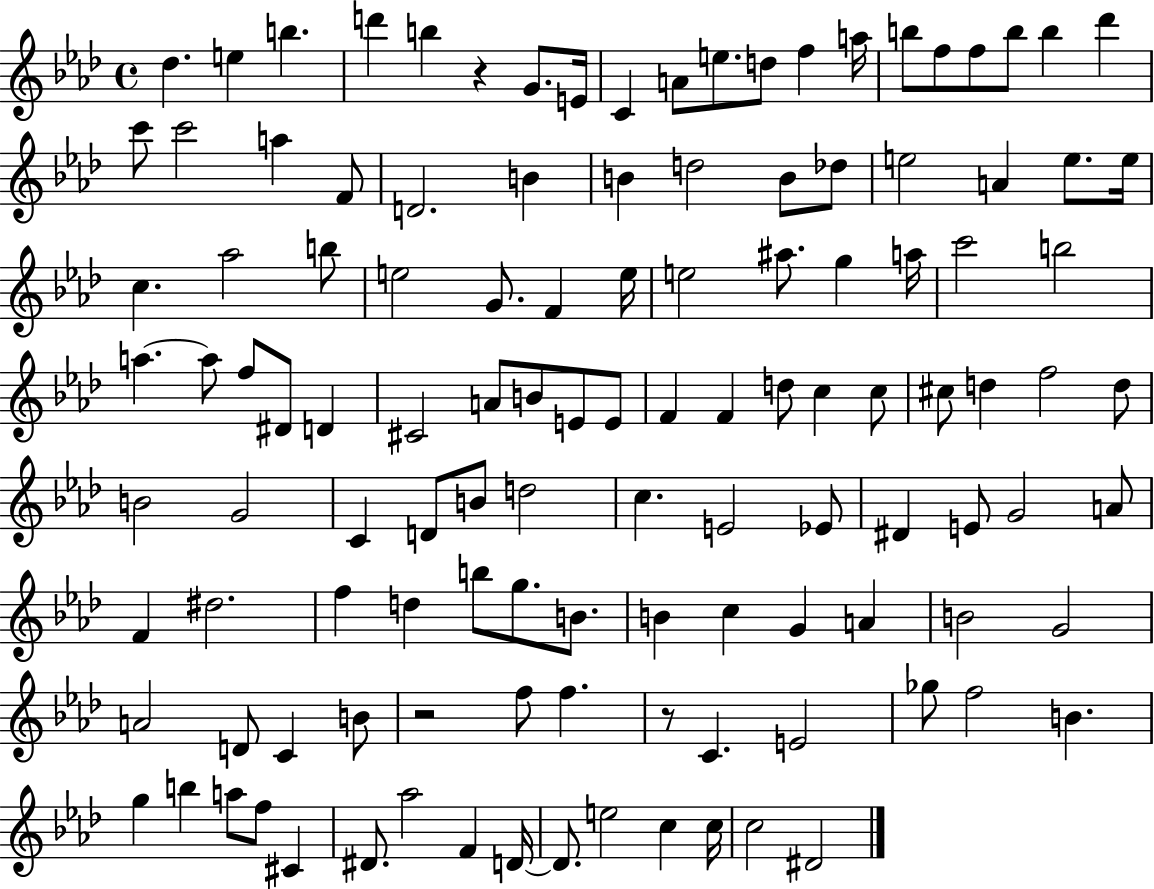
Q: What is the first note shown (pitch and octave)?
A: Db5